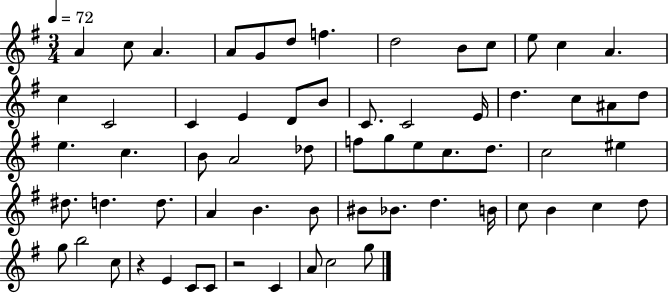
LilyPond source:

{
  \clef treble
  \numericTimeSignature
  \time 3/4
  \key g \major
  \tempo 4 = 72
  a'4 c''8 a'4. | a'8 g'8 d''8 f''4. | d''2 b'8 c''8 | e''8 c''4 a'4. | \break c''4 c'2 | c'4 e'4 d'8 b'8 | c'8. c'2 e'16 | d''4. c''8 ais'8 d''8 | \break e''4. c''4. | b'8 a'2 des''8 | f''8 g''8 e''8 c''8. d''8. | c''2 eis''4 | \break dis''8. d''4. d''8. | a'4 b'4. b'8 | bis'8 bes'8. d''4. b'16 | c''8 b'4 c''4 d''8 | \break g''8 b''2 c''8 | r4 e'4 c'8 c'8 | r2 c'4 | a'8 c''2 g''8 | \break \bar "|."
}